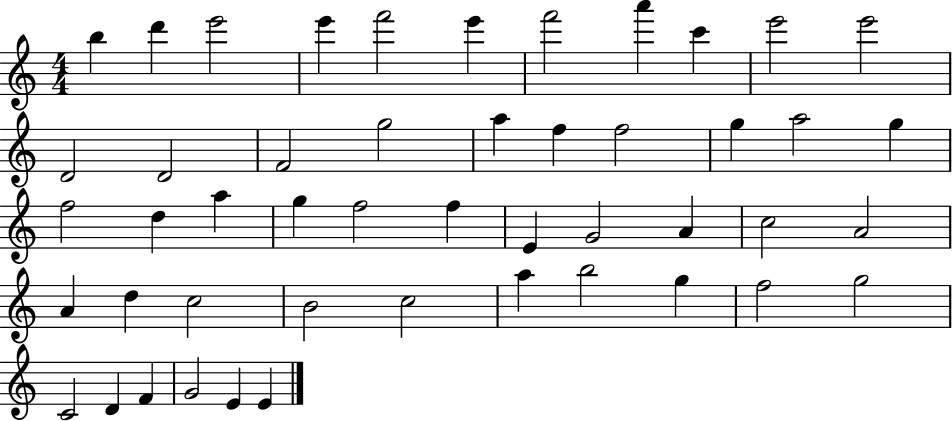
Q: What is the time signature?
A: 4/4